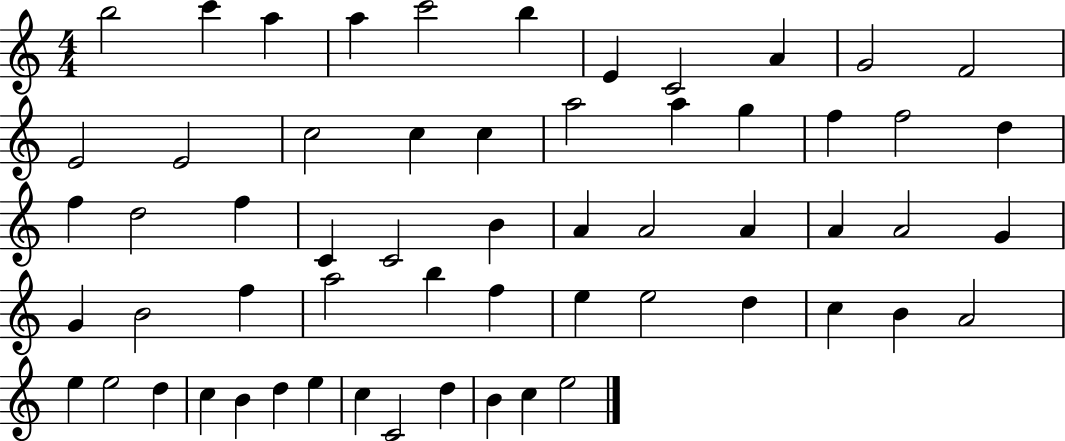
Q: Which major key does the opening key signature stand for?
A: C major